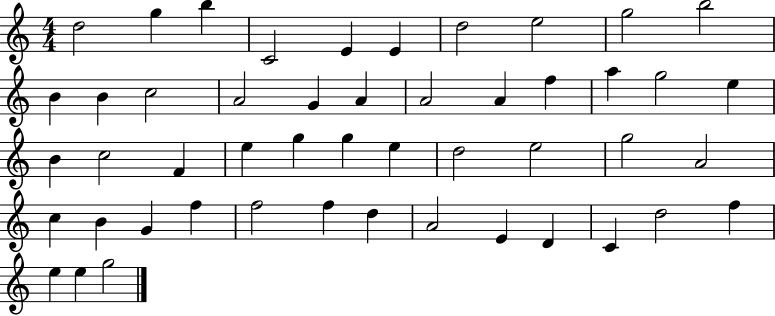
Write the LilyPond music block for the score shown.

{
  \clef treble
  \numericTimeSignature
  \time 4/4
  \key c \major
  d''2 g''4 b''4 | c'2 e'4 e'4 | d''2 e''2 | g''2 b''2 | \break b'4 b'4 c''2 | a'2 g'4 a'4 | a'2 a'4 f''4 | a''4 g''2 e''4 | \break b'4 c''2 f'4 | e''4 g''4 g''4 e''4 | d''2 e''2 | g''2 a'2 | \break c''4 b'4 g'4 f''4 | f''2 f''4 d''4 | a'2 e'4 d'4 | c'4 d''2 f''4 | \break e''4 e''4 g''2 | \bar "|."
}